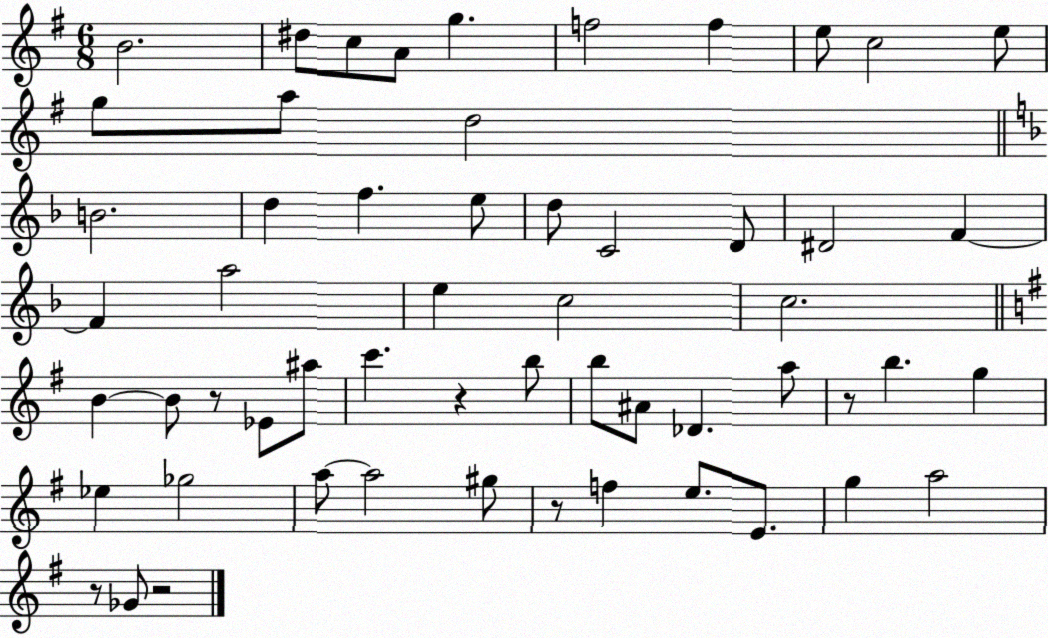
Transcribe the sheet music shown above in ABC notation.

X:1
T:
M:6/8
L:1/8
K:G
B6 | ^d c A g3 | =f4 =f2 | e c4 e |
g a d4 ||
K:F
=B6 | d2 f3 e | d C4 D | ^D4 F2- |
F2 a4 | e2 c4 | c6 ||
K:G
B2- B z _E ^a | c'3 z2 b | b ^A _D3 =a | z b3 g2 |
_e2 _g4 | a- a4 ^g | z =f2 e3/2 E3/2 | g2 a4 |
z _G z4 |]